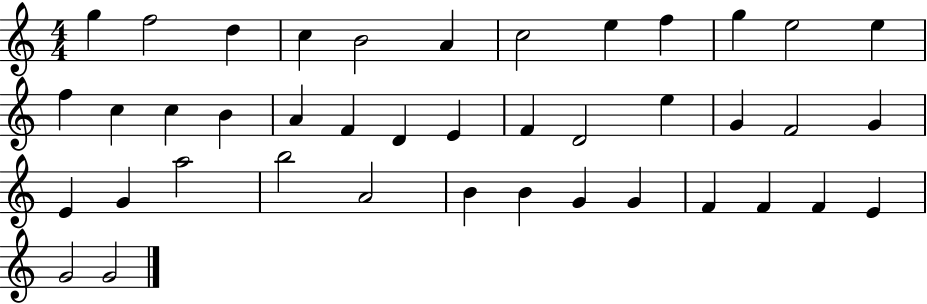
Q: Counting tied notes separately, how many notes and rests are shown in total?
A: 41